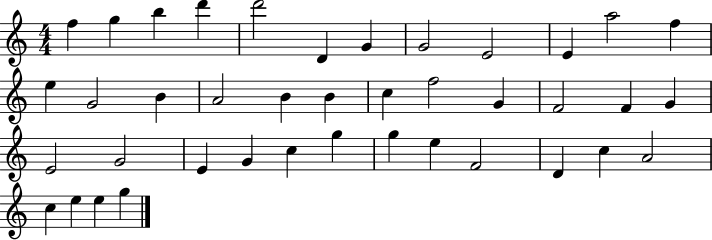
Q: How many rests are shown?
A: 0